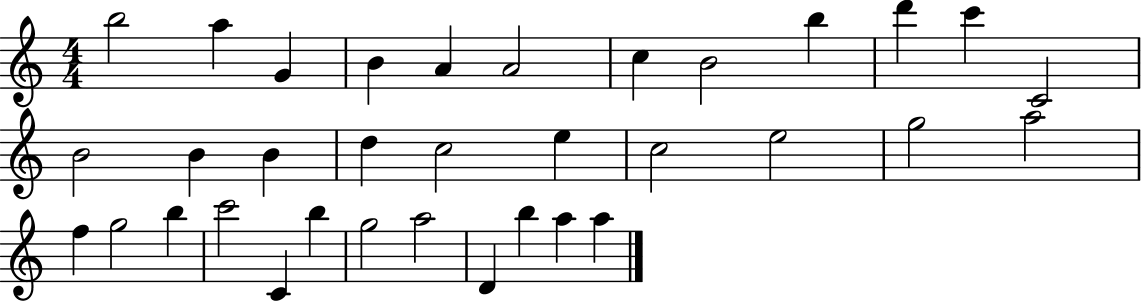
{
  \clef treble
  \numericTimeSignature
  \time 4/4
  \key c \major
  b''2 a''4 g'4 | b'4 a'4 a'2 | c''4 b'2 b''4 | d'''4 c'''4 c'2 | \break b'2 b'4 b'4 | d''4 c''2 e''4 | c''2 e''2 | g''2 a''2 | \break f''4 g''2 b''4 | c'''2 c'4 b''4 | g''2 a''2 | d'4 b''4 a''4 a''4 | \break \bar "|."
}